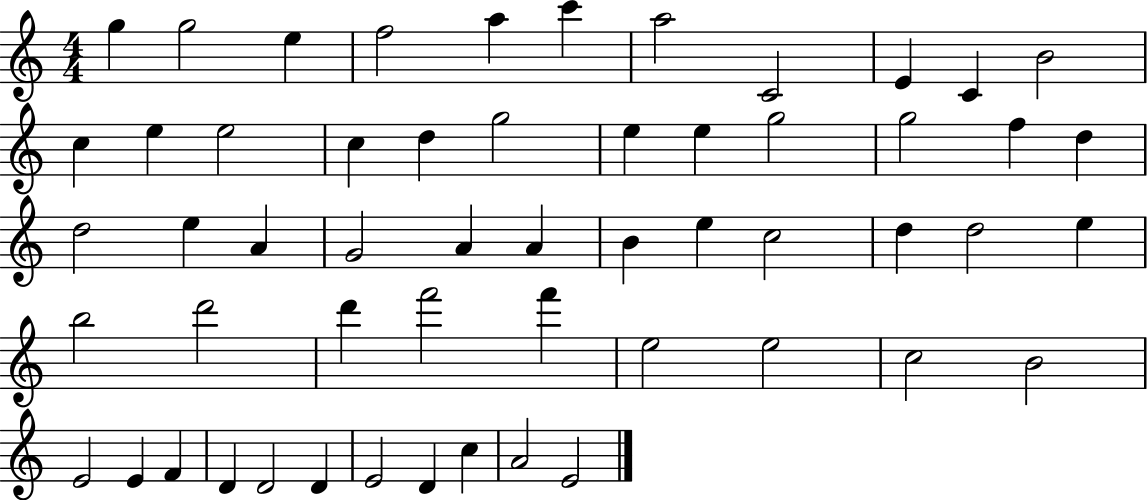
G5/q G5/h E5/q F5/h A5/q C6/q A5/h C4/h E4/q C4/q B4/h C5/q E5/q E5/h C5/q D5/q G5/h E5/q E5/q G5/h G5/h F5/q D5/q D5/h E5/q A4/q G4/h A4/q A4/q B4/q E5/q C5/h D5/q D5/h E5/q B5/h D6/h D6/q F6/h F6/q E5/h E5/h C5/h B4/h E4/h E4/q F4/q D4/q D4/h D4/q E4/h D4/q C5/q A4/h E4/h